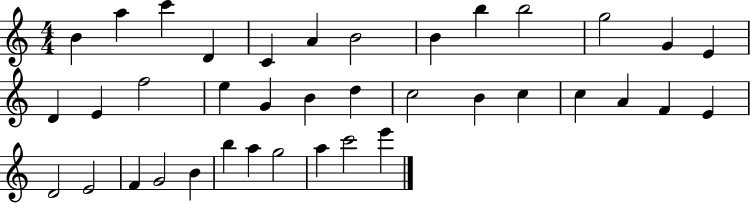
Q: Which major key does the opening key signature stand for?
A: C major